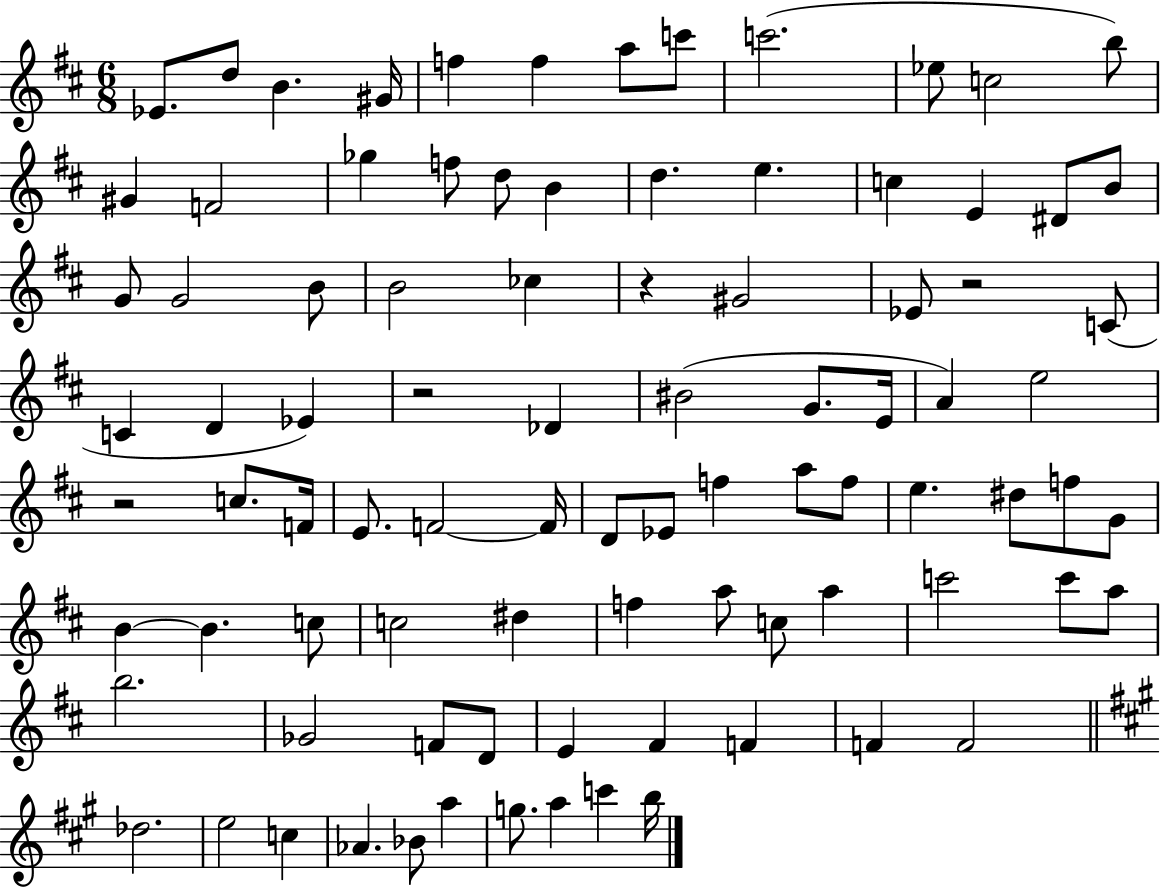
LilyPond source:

{
  \clef treble
  \numericTimeSignature
  \time 6/8
  \key d \major
  ees'8. d''8 b'4. gis'16 | f''4 f''4 a''8 c'''8 | c'''2.( | ees''8 c''2 b''8) | \break gis'4 f'2 | ges''4 f''8 d''8 b'4 | d''4. e''4. | c''4 e'4 dis'8 b'8 | \break g'8 g'2 b'8 | b'2 ces''4 | r4 gis'2 | ees'8 r2 c'8( | \break c'4 d'4 ees'4) | r2 des'4 | bis'2( g'8. e'16 | a'4) e''2 | \break r2 c''8. f'16 | e'8. f'2~ f'16 | d'8 ees'8 f''4 a''8 f''8 | e''4. dis''8 f''8 g'8 | \break b'4~ b'4. c''8 | c''2 dis''4 | f''4 a''8 c''8 a''4 | c'''2 c'''8 a''8 | \break b''2. | ges'2 f'8 d'8 | e'4 fis'4 f'4 | f'4 f'2 | \break \bar "||" \break \key a \major des''2. | e''2 c''4 | aes'4. bes'8 a''4 | g''8. a''4 c'''4 b''16 | \break \bar "|."
}